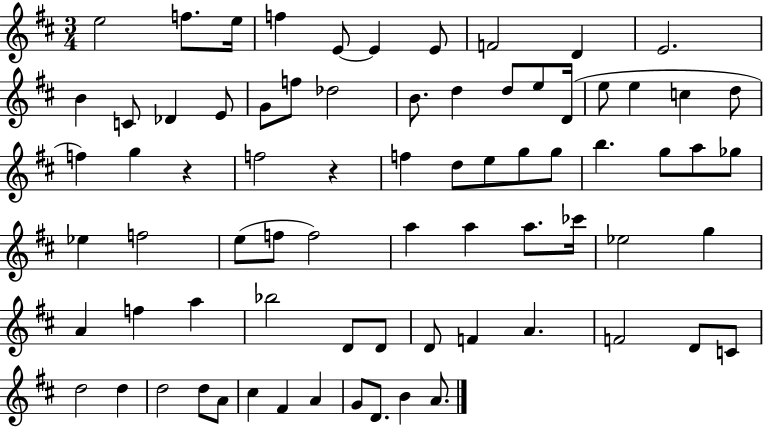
{
  \clef treble
  \numericTimeSignature
  \time 3/4
  \key d \major
  e''2 f''8. e''16 | f''4 e'8~ e'4 e'8 | f'2 d'4 | e'2. | \break b'4 c'8 des'4 e'8 | g'8 f''8 des''2 | b'8. d''4 d''8 e''8 d'16( | e''8 e''4 c''4 d''8 | \break f''4) g''4 r4 | f''2 r4 | f''4 d''8 e''8 g''8 g''8 | b''4. g''8 a''8 ges''8 | \break ees''4 f''2 | e''8( f''8 f''2) | a''4 a''4 a''8. ces'''16 | ees''2 g''4 | \break a'4 f''4 a''4 | bes''2 d'8 d'8 | d'8 f'4 a'4. | f'2 d'8 c'8 | \break d''2 d''4 | d''2 d''8 a'8 | cis''4 fis'4 a'4 | g'8 d'8. b'4 a'8. | \break \bar "|."
}